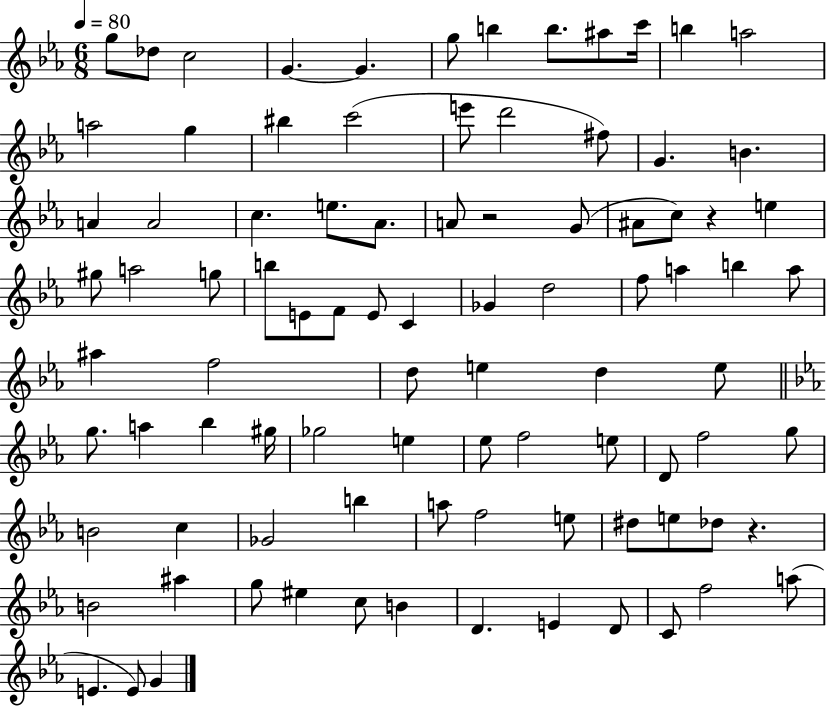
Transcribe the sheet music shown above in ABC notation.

X:1
T:
M:6/8
L:1/8
Q:1/4=80
K:Eb
g _d c4 | G3- G3 | g =b2 =b3/2 ^a c'/2 | =b2 =a4 |
=a4 g2 | ^b2 (c'4 | =e' d'4 ^f) | G3 =B3 |
=A2 =A4 | c3 =e3/2 A3/2 | =A z4 (G | ^A c) z2 =e2 |
^g =a4 =g | =b =E F =E C2 | _G2 d4 | f =a2 =b2 =a |
^a2 f4 | d =e2 d2 =e ||
K:Eb
g3/2 =a2 b2 ^g/2 | _g4 =e2 | e f4 =e | D f4 g |
=B4 c2 | _G4 =b2 | =a f4 =e | ^d =e _d z3 |
=B4 ^a2 | g ^e2 c =B2 | D3 =E2 D | C f4 (=a |
=E3 =E) G2 |]